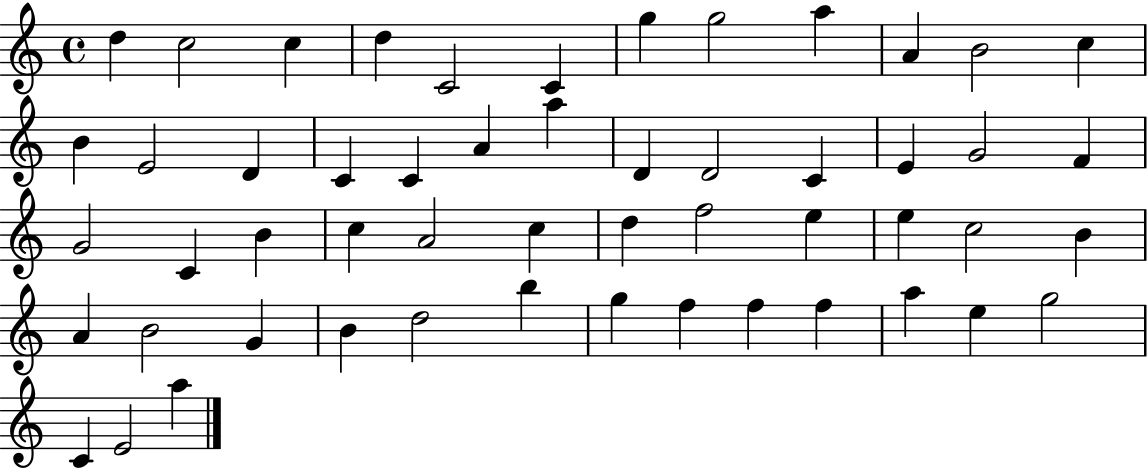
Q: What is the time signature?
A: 4/4